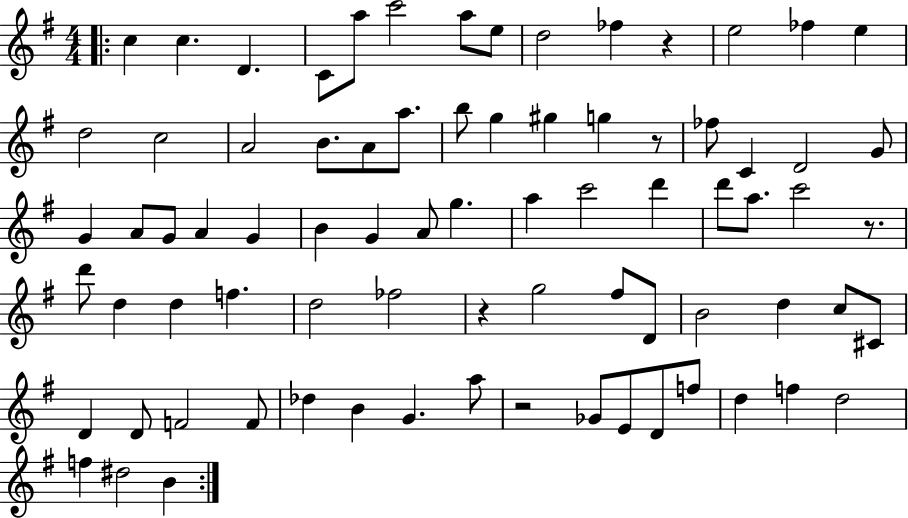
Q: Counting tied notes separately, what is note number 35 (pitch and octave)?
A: A4